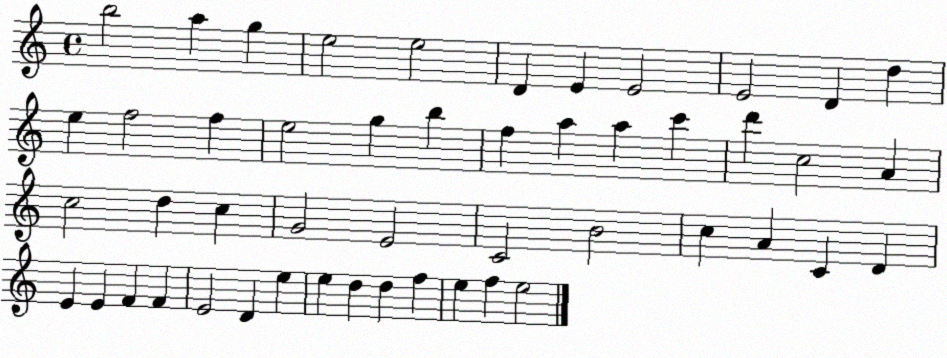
X:1
T:
M:C
L:1/8
K:C
b4 a2 g2 | e4 e4 | D2 E2 E4 | E4 D2 d2 |
e2 f4 f2 | e4 g2 b2 | f2 a2 a2 c'2 | d'2 c4 A2 |
c4 d2 c2 | G4 E4 | C4 B4 | c2 A2 C2 D2 |
E2 E2 F2 F2 | E4 D2 e2 | e2 d2 d2 f2 | e2 f2 e4 |]